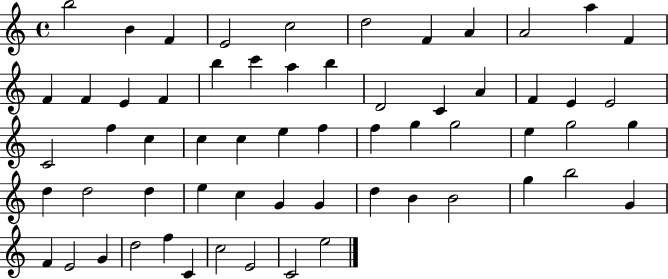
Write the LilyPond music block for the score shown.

{
  \clef treble
  \time 4/4
  \defaultTimeSignature
  \key c \major
  b''2 b'4 f'4 | e'2 c''2 | d''2 f'4 a'4 | a'2 a''4 f'4 | \break f'4 f'4 e'4 f'4 | b''4 c'''4 a''4 b''4 | d'2 c'4 a'4 | f'4 e'4 e'2 | \break c'2 f''4 c''4 | c''4 c''4 e''4 f''4 | f''4 g''4 g''2 | e''4 g''2 g''4 | \break d''4 d''2 d''4 | e''4 c''4 g'4 g'4 | d''4 b'4 b'2 | g''4 b''2 g'4 | \break f'4 e'2 g'4 | d''2 f''4 c'4 | c''2 e'2 | c'2 e''2 | \break \bar "|."
}